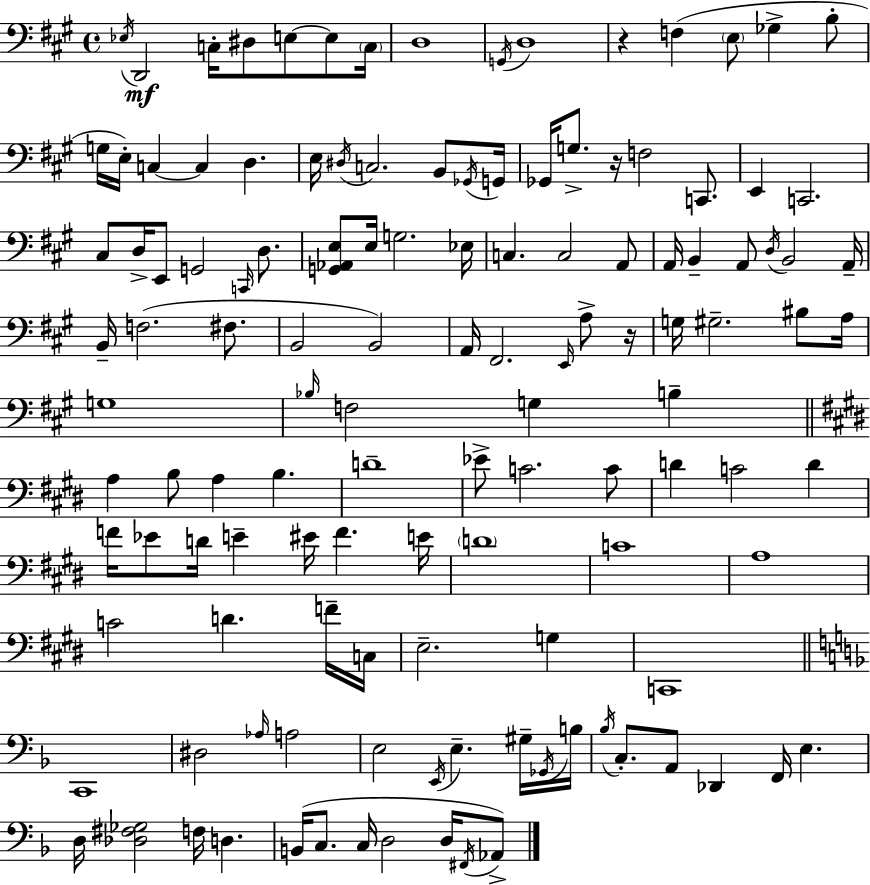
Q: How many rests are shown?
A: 3